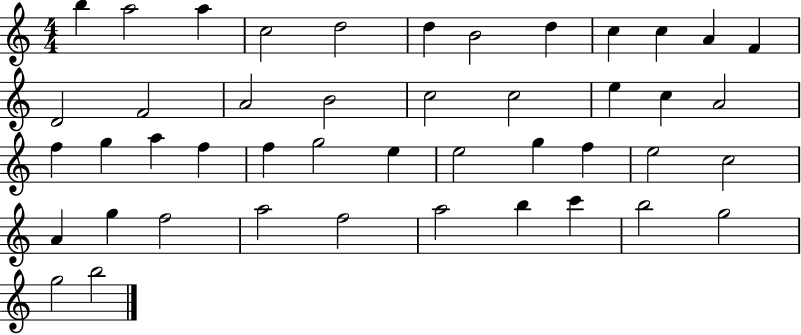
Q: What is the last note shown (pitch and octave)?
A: B5